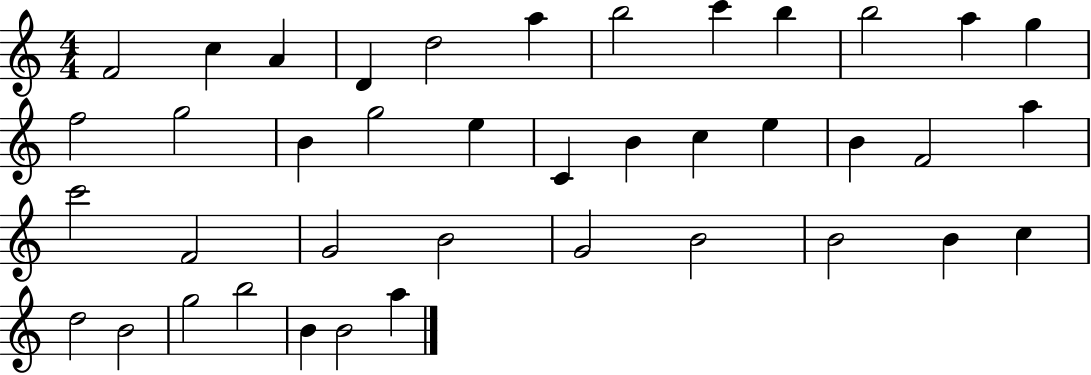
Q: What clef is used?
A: treble